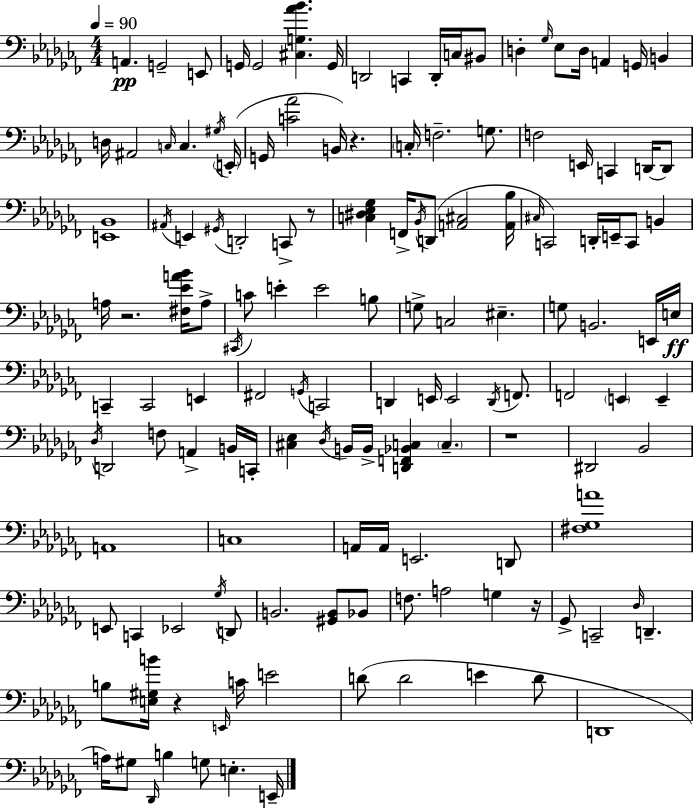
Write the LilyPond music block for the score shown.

{
  \clef bass
  \numericTimeSignature
  \time 4/4
  \key aes \minor
  \tempo 4 = 90
  a,4.\pp g,2-- e,8 | g,16 g,2 <cis g aes' bes'>4. g,16 | d,2 c,4 d,16-. c16 bis,8 | d4-. \grace { ges16 } ees8 d16 a,4 g,16 b,4 | \break d16 ais,2 \grace { c16 } c4. \acciaccatura { gis16 } \parenthesize e,16-.( | g,16 <c' aes'>2 b,16) r4. | \parenthesize c16-. f2.-- g8. | f2 e,16 c,4 d,16~ d,8 | \break <e, bes,>1 | \acciaccatura { ais,16 } e,4 \acciaccatura { gis,16 } d,2-. c,8-> r8 | <c dis ees ges>4 f,16-> \acciaccatura { bes,16 }( d,8 <a, cis>2 <a, bes>16 | \grace { cis16 } c,2) d,16-. e,16-- c,8 b,4 | \break a16 r2. <fis ees' a' bes'>16 a8-> | \acciaccatura { cis,16 } c'8 e'4-. e'2 b8 | g8-> c2 eis4.-- | g8 b,2. e,16 e16\ff | \break c,4-- c,2 e,4 | fis,2 \acciaccatura { g,16 } c,2 | d,4 e,16 e,2 \acciaccatura { d,16 } f,8. | f,2 \parenthesize e,4 e,4-- | \break \acciaccatura { des16 } d,2 f8 a,4-> b,16 c,16-. | <cis ees>4 \acciaccatura { des16 } b,16 b,16-> <d, f, bes, c>4 \parenthesize c4.-- | r1 | dis,2 bes,2 | \break a,1 | c1 | a,16 a,16 e,2. d,8 | <fis ges a'>1 | \break e,8 c,4 ees,2 \acciaccatura { ges16 } d,8 | b,2. <gis, b,>8 bes,8 | f8. a2 g4 r16 | ges,8-> c,2-- \grace { des16 } d,4.-- | \break b8 <e gis b'>16 r4 \grace { e,16 } c'16 e'2 | d'8( d'2 e'4 d'8 | d,1 | a16) gis8 \grace { des,16 } b4 g8 e4.-. e,16-- | \break \bar "|."
}